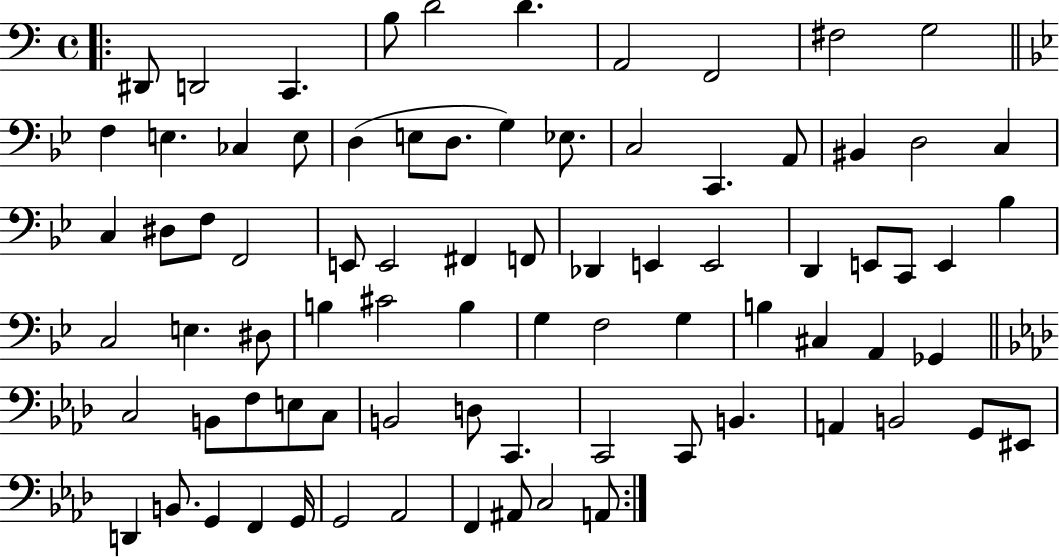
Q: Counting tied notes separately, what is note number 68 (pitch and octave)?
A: G2